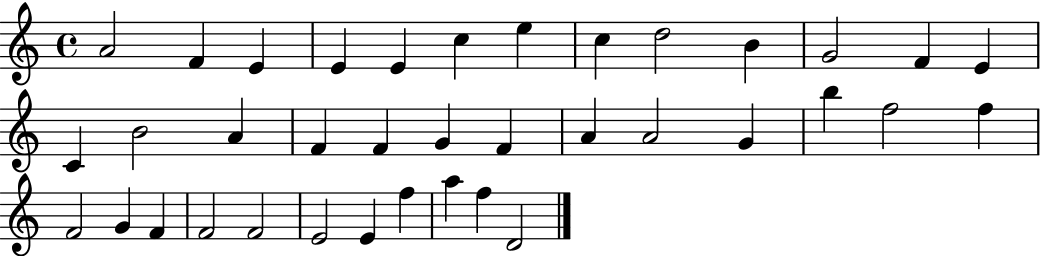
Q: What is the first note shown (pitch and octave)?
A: A4